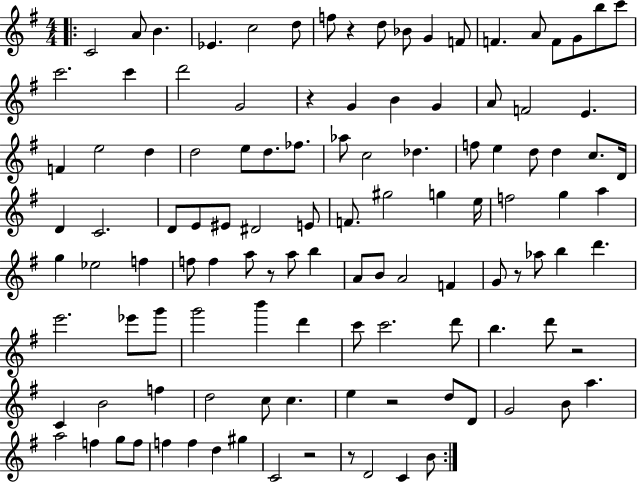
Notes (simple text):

C4/h A4/e B4/q. Eb4/q. C5/h D5/e F5/e R/q D5/e Bb4/e G4/q F4/e F4/q. A4/e F4/e G4/e B5/e C6/e C6/h. C6/q D6/h G4/h R/q G4/q B4/q G4/q A4/e F4/h E4/q. F4/q E5/h D5/q D5/h E5/e D5/e. Fb5/e. Ab5/e C5/h Db5/q. F5/e E5/q D5/e D5/q C5/e. D4/s D4/q C4/h. D4/e E4/e E#4/e D#4/h E4/e F4/e. G#5/h G5/q E5/s F5/h G5/q A5/q G5/q Eb5/h F5/q F5/e F5/q A5/e R/e A5/e B5/q A4/e B4/e A4/h F4/q G4/e R/e Ab5/e B5/q D6/q. E6/h. Eb6/e G6/e G6/h B6/q D6/q C6/e C6/h. D6/e B5/q. D6/e R/h C4/q B4/h F5/q D5/h C5/e C5/q. E5/q R/h D5/e D4/e G4/h B4/e A5/q. A5/h F5/q G5/e F5/e F5/q F5/q D5/q G#5/q C4/h R/h R/e D4/h C4/q B4/e